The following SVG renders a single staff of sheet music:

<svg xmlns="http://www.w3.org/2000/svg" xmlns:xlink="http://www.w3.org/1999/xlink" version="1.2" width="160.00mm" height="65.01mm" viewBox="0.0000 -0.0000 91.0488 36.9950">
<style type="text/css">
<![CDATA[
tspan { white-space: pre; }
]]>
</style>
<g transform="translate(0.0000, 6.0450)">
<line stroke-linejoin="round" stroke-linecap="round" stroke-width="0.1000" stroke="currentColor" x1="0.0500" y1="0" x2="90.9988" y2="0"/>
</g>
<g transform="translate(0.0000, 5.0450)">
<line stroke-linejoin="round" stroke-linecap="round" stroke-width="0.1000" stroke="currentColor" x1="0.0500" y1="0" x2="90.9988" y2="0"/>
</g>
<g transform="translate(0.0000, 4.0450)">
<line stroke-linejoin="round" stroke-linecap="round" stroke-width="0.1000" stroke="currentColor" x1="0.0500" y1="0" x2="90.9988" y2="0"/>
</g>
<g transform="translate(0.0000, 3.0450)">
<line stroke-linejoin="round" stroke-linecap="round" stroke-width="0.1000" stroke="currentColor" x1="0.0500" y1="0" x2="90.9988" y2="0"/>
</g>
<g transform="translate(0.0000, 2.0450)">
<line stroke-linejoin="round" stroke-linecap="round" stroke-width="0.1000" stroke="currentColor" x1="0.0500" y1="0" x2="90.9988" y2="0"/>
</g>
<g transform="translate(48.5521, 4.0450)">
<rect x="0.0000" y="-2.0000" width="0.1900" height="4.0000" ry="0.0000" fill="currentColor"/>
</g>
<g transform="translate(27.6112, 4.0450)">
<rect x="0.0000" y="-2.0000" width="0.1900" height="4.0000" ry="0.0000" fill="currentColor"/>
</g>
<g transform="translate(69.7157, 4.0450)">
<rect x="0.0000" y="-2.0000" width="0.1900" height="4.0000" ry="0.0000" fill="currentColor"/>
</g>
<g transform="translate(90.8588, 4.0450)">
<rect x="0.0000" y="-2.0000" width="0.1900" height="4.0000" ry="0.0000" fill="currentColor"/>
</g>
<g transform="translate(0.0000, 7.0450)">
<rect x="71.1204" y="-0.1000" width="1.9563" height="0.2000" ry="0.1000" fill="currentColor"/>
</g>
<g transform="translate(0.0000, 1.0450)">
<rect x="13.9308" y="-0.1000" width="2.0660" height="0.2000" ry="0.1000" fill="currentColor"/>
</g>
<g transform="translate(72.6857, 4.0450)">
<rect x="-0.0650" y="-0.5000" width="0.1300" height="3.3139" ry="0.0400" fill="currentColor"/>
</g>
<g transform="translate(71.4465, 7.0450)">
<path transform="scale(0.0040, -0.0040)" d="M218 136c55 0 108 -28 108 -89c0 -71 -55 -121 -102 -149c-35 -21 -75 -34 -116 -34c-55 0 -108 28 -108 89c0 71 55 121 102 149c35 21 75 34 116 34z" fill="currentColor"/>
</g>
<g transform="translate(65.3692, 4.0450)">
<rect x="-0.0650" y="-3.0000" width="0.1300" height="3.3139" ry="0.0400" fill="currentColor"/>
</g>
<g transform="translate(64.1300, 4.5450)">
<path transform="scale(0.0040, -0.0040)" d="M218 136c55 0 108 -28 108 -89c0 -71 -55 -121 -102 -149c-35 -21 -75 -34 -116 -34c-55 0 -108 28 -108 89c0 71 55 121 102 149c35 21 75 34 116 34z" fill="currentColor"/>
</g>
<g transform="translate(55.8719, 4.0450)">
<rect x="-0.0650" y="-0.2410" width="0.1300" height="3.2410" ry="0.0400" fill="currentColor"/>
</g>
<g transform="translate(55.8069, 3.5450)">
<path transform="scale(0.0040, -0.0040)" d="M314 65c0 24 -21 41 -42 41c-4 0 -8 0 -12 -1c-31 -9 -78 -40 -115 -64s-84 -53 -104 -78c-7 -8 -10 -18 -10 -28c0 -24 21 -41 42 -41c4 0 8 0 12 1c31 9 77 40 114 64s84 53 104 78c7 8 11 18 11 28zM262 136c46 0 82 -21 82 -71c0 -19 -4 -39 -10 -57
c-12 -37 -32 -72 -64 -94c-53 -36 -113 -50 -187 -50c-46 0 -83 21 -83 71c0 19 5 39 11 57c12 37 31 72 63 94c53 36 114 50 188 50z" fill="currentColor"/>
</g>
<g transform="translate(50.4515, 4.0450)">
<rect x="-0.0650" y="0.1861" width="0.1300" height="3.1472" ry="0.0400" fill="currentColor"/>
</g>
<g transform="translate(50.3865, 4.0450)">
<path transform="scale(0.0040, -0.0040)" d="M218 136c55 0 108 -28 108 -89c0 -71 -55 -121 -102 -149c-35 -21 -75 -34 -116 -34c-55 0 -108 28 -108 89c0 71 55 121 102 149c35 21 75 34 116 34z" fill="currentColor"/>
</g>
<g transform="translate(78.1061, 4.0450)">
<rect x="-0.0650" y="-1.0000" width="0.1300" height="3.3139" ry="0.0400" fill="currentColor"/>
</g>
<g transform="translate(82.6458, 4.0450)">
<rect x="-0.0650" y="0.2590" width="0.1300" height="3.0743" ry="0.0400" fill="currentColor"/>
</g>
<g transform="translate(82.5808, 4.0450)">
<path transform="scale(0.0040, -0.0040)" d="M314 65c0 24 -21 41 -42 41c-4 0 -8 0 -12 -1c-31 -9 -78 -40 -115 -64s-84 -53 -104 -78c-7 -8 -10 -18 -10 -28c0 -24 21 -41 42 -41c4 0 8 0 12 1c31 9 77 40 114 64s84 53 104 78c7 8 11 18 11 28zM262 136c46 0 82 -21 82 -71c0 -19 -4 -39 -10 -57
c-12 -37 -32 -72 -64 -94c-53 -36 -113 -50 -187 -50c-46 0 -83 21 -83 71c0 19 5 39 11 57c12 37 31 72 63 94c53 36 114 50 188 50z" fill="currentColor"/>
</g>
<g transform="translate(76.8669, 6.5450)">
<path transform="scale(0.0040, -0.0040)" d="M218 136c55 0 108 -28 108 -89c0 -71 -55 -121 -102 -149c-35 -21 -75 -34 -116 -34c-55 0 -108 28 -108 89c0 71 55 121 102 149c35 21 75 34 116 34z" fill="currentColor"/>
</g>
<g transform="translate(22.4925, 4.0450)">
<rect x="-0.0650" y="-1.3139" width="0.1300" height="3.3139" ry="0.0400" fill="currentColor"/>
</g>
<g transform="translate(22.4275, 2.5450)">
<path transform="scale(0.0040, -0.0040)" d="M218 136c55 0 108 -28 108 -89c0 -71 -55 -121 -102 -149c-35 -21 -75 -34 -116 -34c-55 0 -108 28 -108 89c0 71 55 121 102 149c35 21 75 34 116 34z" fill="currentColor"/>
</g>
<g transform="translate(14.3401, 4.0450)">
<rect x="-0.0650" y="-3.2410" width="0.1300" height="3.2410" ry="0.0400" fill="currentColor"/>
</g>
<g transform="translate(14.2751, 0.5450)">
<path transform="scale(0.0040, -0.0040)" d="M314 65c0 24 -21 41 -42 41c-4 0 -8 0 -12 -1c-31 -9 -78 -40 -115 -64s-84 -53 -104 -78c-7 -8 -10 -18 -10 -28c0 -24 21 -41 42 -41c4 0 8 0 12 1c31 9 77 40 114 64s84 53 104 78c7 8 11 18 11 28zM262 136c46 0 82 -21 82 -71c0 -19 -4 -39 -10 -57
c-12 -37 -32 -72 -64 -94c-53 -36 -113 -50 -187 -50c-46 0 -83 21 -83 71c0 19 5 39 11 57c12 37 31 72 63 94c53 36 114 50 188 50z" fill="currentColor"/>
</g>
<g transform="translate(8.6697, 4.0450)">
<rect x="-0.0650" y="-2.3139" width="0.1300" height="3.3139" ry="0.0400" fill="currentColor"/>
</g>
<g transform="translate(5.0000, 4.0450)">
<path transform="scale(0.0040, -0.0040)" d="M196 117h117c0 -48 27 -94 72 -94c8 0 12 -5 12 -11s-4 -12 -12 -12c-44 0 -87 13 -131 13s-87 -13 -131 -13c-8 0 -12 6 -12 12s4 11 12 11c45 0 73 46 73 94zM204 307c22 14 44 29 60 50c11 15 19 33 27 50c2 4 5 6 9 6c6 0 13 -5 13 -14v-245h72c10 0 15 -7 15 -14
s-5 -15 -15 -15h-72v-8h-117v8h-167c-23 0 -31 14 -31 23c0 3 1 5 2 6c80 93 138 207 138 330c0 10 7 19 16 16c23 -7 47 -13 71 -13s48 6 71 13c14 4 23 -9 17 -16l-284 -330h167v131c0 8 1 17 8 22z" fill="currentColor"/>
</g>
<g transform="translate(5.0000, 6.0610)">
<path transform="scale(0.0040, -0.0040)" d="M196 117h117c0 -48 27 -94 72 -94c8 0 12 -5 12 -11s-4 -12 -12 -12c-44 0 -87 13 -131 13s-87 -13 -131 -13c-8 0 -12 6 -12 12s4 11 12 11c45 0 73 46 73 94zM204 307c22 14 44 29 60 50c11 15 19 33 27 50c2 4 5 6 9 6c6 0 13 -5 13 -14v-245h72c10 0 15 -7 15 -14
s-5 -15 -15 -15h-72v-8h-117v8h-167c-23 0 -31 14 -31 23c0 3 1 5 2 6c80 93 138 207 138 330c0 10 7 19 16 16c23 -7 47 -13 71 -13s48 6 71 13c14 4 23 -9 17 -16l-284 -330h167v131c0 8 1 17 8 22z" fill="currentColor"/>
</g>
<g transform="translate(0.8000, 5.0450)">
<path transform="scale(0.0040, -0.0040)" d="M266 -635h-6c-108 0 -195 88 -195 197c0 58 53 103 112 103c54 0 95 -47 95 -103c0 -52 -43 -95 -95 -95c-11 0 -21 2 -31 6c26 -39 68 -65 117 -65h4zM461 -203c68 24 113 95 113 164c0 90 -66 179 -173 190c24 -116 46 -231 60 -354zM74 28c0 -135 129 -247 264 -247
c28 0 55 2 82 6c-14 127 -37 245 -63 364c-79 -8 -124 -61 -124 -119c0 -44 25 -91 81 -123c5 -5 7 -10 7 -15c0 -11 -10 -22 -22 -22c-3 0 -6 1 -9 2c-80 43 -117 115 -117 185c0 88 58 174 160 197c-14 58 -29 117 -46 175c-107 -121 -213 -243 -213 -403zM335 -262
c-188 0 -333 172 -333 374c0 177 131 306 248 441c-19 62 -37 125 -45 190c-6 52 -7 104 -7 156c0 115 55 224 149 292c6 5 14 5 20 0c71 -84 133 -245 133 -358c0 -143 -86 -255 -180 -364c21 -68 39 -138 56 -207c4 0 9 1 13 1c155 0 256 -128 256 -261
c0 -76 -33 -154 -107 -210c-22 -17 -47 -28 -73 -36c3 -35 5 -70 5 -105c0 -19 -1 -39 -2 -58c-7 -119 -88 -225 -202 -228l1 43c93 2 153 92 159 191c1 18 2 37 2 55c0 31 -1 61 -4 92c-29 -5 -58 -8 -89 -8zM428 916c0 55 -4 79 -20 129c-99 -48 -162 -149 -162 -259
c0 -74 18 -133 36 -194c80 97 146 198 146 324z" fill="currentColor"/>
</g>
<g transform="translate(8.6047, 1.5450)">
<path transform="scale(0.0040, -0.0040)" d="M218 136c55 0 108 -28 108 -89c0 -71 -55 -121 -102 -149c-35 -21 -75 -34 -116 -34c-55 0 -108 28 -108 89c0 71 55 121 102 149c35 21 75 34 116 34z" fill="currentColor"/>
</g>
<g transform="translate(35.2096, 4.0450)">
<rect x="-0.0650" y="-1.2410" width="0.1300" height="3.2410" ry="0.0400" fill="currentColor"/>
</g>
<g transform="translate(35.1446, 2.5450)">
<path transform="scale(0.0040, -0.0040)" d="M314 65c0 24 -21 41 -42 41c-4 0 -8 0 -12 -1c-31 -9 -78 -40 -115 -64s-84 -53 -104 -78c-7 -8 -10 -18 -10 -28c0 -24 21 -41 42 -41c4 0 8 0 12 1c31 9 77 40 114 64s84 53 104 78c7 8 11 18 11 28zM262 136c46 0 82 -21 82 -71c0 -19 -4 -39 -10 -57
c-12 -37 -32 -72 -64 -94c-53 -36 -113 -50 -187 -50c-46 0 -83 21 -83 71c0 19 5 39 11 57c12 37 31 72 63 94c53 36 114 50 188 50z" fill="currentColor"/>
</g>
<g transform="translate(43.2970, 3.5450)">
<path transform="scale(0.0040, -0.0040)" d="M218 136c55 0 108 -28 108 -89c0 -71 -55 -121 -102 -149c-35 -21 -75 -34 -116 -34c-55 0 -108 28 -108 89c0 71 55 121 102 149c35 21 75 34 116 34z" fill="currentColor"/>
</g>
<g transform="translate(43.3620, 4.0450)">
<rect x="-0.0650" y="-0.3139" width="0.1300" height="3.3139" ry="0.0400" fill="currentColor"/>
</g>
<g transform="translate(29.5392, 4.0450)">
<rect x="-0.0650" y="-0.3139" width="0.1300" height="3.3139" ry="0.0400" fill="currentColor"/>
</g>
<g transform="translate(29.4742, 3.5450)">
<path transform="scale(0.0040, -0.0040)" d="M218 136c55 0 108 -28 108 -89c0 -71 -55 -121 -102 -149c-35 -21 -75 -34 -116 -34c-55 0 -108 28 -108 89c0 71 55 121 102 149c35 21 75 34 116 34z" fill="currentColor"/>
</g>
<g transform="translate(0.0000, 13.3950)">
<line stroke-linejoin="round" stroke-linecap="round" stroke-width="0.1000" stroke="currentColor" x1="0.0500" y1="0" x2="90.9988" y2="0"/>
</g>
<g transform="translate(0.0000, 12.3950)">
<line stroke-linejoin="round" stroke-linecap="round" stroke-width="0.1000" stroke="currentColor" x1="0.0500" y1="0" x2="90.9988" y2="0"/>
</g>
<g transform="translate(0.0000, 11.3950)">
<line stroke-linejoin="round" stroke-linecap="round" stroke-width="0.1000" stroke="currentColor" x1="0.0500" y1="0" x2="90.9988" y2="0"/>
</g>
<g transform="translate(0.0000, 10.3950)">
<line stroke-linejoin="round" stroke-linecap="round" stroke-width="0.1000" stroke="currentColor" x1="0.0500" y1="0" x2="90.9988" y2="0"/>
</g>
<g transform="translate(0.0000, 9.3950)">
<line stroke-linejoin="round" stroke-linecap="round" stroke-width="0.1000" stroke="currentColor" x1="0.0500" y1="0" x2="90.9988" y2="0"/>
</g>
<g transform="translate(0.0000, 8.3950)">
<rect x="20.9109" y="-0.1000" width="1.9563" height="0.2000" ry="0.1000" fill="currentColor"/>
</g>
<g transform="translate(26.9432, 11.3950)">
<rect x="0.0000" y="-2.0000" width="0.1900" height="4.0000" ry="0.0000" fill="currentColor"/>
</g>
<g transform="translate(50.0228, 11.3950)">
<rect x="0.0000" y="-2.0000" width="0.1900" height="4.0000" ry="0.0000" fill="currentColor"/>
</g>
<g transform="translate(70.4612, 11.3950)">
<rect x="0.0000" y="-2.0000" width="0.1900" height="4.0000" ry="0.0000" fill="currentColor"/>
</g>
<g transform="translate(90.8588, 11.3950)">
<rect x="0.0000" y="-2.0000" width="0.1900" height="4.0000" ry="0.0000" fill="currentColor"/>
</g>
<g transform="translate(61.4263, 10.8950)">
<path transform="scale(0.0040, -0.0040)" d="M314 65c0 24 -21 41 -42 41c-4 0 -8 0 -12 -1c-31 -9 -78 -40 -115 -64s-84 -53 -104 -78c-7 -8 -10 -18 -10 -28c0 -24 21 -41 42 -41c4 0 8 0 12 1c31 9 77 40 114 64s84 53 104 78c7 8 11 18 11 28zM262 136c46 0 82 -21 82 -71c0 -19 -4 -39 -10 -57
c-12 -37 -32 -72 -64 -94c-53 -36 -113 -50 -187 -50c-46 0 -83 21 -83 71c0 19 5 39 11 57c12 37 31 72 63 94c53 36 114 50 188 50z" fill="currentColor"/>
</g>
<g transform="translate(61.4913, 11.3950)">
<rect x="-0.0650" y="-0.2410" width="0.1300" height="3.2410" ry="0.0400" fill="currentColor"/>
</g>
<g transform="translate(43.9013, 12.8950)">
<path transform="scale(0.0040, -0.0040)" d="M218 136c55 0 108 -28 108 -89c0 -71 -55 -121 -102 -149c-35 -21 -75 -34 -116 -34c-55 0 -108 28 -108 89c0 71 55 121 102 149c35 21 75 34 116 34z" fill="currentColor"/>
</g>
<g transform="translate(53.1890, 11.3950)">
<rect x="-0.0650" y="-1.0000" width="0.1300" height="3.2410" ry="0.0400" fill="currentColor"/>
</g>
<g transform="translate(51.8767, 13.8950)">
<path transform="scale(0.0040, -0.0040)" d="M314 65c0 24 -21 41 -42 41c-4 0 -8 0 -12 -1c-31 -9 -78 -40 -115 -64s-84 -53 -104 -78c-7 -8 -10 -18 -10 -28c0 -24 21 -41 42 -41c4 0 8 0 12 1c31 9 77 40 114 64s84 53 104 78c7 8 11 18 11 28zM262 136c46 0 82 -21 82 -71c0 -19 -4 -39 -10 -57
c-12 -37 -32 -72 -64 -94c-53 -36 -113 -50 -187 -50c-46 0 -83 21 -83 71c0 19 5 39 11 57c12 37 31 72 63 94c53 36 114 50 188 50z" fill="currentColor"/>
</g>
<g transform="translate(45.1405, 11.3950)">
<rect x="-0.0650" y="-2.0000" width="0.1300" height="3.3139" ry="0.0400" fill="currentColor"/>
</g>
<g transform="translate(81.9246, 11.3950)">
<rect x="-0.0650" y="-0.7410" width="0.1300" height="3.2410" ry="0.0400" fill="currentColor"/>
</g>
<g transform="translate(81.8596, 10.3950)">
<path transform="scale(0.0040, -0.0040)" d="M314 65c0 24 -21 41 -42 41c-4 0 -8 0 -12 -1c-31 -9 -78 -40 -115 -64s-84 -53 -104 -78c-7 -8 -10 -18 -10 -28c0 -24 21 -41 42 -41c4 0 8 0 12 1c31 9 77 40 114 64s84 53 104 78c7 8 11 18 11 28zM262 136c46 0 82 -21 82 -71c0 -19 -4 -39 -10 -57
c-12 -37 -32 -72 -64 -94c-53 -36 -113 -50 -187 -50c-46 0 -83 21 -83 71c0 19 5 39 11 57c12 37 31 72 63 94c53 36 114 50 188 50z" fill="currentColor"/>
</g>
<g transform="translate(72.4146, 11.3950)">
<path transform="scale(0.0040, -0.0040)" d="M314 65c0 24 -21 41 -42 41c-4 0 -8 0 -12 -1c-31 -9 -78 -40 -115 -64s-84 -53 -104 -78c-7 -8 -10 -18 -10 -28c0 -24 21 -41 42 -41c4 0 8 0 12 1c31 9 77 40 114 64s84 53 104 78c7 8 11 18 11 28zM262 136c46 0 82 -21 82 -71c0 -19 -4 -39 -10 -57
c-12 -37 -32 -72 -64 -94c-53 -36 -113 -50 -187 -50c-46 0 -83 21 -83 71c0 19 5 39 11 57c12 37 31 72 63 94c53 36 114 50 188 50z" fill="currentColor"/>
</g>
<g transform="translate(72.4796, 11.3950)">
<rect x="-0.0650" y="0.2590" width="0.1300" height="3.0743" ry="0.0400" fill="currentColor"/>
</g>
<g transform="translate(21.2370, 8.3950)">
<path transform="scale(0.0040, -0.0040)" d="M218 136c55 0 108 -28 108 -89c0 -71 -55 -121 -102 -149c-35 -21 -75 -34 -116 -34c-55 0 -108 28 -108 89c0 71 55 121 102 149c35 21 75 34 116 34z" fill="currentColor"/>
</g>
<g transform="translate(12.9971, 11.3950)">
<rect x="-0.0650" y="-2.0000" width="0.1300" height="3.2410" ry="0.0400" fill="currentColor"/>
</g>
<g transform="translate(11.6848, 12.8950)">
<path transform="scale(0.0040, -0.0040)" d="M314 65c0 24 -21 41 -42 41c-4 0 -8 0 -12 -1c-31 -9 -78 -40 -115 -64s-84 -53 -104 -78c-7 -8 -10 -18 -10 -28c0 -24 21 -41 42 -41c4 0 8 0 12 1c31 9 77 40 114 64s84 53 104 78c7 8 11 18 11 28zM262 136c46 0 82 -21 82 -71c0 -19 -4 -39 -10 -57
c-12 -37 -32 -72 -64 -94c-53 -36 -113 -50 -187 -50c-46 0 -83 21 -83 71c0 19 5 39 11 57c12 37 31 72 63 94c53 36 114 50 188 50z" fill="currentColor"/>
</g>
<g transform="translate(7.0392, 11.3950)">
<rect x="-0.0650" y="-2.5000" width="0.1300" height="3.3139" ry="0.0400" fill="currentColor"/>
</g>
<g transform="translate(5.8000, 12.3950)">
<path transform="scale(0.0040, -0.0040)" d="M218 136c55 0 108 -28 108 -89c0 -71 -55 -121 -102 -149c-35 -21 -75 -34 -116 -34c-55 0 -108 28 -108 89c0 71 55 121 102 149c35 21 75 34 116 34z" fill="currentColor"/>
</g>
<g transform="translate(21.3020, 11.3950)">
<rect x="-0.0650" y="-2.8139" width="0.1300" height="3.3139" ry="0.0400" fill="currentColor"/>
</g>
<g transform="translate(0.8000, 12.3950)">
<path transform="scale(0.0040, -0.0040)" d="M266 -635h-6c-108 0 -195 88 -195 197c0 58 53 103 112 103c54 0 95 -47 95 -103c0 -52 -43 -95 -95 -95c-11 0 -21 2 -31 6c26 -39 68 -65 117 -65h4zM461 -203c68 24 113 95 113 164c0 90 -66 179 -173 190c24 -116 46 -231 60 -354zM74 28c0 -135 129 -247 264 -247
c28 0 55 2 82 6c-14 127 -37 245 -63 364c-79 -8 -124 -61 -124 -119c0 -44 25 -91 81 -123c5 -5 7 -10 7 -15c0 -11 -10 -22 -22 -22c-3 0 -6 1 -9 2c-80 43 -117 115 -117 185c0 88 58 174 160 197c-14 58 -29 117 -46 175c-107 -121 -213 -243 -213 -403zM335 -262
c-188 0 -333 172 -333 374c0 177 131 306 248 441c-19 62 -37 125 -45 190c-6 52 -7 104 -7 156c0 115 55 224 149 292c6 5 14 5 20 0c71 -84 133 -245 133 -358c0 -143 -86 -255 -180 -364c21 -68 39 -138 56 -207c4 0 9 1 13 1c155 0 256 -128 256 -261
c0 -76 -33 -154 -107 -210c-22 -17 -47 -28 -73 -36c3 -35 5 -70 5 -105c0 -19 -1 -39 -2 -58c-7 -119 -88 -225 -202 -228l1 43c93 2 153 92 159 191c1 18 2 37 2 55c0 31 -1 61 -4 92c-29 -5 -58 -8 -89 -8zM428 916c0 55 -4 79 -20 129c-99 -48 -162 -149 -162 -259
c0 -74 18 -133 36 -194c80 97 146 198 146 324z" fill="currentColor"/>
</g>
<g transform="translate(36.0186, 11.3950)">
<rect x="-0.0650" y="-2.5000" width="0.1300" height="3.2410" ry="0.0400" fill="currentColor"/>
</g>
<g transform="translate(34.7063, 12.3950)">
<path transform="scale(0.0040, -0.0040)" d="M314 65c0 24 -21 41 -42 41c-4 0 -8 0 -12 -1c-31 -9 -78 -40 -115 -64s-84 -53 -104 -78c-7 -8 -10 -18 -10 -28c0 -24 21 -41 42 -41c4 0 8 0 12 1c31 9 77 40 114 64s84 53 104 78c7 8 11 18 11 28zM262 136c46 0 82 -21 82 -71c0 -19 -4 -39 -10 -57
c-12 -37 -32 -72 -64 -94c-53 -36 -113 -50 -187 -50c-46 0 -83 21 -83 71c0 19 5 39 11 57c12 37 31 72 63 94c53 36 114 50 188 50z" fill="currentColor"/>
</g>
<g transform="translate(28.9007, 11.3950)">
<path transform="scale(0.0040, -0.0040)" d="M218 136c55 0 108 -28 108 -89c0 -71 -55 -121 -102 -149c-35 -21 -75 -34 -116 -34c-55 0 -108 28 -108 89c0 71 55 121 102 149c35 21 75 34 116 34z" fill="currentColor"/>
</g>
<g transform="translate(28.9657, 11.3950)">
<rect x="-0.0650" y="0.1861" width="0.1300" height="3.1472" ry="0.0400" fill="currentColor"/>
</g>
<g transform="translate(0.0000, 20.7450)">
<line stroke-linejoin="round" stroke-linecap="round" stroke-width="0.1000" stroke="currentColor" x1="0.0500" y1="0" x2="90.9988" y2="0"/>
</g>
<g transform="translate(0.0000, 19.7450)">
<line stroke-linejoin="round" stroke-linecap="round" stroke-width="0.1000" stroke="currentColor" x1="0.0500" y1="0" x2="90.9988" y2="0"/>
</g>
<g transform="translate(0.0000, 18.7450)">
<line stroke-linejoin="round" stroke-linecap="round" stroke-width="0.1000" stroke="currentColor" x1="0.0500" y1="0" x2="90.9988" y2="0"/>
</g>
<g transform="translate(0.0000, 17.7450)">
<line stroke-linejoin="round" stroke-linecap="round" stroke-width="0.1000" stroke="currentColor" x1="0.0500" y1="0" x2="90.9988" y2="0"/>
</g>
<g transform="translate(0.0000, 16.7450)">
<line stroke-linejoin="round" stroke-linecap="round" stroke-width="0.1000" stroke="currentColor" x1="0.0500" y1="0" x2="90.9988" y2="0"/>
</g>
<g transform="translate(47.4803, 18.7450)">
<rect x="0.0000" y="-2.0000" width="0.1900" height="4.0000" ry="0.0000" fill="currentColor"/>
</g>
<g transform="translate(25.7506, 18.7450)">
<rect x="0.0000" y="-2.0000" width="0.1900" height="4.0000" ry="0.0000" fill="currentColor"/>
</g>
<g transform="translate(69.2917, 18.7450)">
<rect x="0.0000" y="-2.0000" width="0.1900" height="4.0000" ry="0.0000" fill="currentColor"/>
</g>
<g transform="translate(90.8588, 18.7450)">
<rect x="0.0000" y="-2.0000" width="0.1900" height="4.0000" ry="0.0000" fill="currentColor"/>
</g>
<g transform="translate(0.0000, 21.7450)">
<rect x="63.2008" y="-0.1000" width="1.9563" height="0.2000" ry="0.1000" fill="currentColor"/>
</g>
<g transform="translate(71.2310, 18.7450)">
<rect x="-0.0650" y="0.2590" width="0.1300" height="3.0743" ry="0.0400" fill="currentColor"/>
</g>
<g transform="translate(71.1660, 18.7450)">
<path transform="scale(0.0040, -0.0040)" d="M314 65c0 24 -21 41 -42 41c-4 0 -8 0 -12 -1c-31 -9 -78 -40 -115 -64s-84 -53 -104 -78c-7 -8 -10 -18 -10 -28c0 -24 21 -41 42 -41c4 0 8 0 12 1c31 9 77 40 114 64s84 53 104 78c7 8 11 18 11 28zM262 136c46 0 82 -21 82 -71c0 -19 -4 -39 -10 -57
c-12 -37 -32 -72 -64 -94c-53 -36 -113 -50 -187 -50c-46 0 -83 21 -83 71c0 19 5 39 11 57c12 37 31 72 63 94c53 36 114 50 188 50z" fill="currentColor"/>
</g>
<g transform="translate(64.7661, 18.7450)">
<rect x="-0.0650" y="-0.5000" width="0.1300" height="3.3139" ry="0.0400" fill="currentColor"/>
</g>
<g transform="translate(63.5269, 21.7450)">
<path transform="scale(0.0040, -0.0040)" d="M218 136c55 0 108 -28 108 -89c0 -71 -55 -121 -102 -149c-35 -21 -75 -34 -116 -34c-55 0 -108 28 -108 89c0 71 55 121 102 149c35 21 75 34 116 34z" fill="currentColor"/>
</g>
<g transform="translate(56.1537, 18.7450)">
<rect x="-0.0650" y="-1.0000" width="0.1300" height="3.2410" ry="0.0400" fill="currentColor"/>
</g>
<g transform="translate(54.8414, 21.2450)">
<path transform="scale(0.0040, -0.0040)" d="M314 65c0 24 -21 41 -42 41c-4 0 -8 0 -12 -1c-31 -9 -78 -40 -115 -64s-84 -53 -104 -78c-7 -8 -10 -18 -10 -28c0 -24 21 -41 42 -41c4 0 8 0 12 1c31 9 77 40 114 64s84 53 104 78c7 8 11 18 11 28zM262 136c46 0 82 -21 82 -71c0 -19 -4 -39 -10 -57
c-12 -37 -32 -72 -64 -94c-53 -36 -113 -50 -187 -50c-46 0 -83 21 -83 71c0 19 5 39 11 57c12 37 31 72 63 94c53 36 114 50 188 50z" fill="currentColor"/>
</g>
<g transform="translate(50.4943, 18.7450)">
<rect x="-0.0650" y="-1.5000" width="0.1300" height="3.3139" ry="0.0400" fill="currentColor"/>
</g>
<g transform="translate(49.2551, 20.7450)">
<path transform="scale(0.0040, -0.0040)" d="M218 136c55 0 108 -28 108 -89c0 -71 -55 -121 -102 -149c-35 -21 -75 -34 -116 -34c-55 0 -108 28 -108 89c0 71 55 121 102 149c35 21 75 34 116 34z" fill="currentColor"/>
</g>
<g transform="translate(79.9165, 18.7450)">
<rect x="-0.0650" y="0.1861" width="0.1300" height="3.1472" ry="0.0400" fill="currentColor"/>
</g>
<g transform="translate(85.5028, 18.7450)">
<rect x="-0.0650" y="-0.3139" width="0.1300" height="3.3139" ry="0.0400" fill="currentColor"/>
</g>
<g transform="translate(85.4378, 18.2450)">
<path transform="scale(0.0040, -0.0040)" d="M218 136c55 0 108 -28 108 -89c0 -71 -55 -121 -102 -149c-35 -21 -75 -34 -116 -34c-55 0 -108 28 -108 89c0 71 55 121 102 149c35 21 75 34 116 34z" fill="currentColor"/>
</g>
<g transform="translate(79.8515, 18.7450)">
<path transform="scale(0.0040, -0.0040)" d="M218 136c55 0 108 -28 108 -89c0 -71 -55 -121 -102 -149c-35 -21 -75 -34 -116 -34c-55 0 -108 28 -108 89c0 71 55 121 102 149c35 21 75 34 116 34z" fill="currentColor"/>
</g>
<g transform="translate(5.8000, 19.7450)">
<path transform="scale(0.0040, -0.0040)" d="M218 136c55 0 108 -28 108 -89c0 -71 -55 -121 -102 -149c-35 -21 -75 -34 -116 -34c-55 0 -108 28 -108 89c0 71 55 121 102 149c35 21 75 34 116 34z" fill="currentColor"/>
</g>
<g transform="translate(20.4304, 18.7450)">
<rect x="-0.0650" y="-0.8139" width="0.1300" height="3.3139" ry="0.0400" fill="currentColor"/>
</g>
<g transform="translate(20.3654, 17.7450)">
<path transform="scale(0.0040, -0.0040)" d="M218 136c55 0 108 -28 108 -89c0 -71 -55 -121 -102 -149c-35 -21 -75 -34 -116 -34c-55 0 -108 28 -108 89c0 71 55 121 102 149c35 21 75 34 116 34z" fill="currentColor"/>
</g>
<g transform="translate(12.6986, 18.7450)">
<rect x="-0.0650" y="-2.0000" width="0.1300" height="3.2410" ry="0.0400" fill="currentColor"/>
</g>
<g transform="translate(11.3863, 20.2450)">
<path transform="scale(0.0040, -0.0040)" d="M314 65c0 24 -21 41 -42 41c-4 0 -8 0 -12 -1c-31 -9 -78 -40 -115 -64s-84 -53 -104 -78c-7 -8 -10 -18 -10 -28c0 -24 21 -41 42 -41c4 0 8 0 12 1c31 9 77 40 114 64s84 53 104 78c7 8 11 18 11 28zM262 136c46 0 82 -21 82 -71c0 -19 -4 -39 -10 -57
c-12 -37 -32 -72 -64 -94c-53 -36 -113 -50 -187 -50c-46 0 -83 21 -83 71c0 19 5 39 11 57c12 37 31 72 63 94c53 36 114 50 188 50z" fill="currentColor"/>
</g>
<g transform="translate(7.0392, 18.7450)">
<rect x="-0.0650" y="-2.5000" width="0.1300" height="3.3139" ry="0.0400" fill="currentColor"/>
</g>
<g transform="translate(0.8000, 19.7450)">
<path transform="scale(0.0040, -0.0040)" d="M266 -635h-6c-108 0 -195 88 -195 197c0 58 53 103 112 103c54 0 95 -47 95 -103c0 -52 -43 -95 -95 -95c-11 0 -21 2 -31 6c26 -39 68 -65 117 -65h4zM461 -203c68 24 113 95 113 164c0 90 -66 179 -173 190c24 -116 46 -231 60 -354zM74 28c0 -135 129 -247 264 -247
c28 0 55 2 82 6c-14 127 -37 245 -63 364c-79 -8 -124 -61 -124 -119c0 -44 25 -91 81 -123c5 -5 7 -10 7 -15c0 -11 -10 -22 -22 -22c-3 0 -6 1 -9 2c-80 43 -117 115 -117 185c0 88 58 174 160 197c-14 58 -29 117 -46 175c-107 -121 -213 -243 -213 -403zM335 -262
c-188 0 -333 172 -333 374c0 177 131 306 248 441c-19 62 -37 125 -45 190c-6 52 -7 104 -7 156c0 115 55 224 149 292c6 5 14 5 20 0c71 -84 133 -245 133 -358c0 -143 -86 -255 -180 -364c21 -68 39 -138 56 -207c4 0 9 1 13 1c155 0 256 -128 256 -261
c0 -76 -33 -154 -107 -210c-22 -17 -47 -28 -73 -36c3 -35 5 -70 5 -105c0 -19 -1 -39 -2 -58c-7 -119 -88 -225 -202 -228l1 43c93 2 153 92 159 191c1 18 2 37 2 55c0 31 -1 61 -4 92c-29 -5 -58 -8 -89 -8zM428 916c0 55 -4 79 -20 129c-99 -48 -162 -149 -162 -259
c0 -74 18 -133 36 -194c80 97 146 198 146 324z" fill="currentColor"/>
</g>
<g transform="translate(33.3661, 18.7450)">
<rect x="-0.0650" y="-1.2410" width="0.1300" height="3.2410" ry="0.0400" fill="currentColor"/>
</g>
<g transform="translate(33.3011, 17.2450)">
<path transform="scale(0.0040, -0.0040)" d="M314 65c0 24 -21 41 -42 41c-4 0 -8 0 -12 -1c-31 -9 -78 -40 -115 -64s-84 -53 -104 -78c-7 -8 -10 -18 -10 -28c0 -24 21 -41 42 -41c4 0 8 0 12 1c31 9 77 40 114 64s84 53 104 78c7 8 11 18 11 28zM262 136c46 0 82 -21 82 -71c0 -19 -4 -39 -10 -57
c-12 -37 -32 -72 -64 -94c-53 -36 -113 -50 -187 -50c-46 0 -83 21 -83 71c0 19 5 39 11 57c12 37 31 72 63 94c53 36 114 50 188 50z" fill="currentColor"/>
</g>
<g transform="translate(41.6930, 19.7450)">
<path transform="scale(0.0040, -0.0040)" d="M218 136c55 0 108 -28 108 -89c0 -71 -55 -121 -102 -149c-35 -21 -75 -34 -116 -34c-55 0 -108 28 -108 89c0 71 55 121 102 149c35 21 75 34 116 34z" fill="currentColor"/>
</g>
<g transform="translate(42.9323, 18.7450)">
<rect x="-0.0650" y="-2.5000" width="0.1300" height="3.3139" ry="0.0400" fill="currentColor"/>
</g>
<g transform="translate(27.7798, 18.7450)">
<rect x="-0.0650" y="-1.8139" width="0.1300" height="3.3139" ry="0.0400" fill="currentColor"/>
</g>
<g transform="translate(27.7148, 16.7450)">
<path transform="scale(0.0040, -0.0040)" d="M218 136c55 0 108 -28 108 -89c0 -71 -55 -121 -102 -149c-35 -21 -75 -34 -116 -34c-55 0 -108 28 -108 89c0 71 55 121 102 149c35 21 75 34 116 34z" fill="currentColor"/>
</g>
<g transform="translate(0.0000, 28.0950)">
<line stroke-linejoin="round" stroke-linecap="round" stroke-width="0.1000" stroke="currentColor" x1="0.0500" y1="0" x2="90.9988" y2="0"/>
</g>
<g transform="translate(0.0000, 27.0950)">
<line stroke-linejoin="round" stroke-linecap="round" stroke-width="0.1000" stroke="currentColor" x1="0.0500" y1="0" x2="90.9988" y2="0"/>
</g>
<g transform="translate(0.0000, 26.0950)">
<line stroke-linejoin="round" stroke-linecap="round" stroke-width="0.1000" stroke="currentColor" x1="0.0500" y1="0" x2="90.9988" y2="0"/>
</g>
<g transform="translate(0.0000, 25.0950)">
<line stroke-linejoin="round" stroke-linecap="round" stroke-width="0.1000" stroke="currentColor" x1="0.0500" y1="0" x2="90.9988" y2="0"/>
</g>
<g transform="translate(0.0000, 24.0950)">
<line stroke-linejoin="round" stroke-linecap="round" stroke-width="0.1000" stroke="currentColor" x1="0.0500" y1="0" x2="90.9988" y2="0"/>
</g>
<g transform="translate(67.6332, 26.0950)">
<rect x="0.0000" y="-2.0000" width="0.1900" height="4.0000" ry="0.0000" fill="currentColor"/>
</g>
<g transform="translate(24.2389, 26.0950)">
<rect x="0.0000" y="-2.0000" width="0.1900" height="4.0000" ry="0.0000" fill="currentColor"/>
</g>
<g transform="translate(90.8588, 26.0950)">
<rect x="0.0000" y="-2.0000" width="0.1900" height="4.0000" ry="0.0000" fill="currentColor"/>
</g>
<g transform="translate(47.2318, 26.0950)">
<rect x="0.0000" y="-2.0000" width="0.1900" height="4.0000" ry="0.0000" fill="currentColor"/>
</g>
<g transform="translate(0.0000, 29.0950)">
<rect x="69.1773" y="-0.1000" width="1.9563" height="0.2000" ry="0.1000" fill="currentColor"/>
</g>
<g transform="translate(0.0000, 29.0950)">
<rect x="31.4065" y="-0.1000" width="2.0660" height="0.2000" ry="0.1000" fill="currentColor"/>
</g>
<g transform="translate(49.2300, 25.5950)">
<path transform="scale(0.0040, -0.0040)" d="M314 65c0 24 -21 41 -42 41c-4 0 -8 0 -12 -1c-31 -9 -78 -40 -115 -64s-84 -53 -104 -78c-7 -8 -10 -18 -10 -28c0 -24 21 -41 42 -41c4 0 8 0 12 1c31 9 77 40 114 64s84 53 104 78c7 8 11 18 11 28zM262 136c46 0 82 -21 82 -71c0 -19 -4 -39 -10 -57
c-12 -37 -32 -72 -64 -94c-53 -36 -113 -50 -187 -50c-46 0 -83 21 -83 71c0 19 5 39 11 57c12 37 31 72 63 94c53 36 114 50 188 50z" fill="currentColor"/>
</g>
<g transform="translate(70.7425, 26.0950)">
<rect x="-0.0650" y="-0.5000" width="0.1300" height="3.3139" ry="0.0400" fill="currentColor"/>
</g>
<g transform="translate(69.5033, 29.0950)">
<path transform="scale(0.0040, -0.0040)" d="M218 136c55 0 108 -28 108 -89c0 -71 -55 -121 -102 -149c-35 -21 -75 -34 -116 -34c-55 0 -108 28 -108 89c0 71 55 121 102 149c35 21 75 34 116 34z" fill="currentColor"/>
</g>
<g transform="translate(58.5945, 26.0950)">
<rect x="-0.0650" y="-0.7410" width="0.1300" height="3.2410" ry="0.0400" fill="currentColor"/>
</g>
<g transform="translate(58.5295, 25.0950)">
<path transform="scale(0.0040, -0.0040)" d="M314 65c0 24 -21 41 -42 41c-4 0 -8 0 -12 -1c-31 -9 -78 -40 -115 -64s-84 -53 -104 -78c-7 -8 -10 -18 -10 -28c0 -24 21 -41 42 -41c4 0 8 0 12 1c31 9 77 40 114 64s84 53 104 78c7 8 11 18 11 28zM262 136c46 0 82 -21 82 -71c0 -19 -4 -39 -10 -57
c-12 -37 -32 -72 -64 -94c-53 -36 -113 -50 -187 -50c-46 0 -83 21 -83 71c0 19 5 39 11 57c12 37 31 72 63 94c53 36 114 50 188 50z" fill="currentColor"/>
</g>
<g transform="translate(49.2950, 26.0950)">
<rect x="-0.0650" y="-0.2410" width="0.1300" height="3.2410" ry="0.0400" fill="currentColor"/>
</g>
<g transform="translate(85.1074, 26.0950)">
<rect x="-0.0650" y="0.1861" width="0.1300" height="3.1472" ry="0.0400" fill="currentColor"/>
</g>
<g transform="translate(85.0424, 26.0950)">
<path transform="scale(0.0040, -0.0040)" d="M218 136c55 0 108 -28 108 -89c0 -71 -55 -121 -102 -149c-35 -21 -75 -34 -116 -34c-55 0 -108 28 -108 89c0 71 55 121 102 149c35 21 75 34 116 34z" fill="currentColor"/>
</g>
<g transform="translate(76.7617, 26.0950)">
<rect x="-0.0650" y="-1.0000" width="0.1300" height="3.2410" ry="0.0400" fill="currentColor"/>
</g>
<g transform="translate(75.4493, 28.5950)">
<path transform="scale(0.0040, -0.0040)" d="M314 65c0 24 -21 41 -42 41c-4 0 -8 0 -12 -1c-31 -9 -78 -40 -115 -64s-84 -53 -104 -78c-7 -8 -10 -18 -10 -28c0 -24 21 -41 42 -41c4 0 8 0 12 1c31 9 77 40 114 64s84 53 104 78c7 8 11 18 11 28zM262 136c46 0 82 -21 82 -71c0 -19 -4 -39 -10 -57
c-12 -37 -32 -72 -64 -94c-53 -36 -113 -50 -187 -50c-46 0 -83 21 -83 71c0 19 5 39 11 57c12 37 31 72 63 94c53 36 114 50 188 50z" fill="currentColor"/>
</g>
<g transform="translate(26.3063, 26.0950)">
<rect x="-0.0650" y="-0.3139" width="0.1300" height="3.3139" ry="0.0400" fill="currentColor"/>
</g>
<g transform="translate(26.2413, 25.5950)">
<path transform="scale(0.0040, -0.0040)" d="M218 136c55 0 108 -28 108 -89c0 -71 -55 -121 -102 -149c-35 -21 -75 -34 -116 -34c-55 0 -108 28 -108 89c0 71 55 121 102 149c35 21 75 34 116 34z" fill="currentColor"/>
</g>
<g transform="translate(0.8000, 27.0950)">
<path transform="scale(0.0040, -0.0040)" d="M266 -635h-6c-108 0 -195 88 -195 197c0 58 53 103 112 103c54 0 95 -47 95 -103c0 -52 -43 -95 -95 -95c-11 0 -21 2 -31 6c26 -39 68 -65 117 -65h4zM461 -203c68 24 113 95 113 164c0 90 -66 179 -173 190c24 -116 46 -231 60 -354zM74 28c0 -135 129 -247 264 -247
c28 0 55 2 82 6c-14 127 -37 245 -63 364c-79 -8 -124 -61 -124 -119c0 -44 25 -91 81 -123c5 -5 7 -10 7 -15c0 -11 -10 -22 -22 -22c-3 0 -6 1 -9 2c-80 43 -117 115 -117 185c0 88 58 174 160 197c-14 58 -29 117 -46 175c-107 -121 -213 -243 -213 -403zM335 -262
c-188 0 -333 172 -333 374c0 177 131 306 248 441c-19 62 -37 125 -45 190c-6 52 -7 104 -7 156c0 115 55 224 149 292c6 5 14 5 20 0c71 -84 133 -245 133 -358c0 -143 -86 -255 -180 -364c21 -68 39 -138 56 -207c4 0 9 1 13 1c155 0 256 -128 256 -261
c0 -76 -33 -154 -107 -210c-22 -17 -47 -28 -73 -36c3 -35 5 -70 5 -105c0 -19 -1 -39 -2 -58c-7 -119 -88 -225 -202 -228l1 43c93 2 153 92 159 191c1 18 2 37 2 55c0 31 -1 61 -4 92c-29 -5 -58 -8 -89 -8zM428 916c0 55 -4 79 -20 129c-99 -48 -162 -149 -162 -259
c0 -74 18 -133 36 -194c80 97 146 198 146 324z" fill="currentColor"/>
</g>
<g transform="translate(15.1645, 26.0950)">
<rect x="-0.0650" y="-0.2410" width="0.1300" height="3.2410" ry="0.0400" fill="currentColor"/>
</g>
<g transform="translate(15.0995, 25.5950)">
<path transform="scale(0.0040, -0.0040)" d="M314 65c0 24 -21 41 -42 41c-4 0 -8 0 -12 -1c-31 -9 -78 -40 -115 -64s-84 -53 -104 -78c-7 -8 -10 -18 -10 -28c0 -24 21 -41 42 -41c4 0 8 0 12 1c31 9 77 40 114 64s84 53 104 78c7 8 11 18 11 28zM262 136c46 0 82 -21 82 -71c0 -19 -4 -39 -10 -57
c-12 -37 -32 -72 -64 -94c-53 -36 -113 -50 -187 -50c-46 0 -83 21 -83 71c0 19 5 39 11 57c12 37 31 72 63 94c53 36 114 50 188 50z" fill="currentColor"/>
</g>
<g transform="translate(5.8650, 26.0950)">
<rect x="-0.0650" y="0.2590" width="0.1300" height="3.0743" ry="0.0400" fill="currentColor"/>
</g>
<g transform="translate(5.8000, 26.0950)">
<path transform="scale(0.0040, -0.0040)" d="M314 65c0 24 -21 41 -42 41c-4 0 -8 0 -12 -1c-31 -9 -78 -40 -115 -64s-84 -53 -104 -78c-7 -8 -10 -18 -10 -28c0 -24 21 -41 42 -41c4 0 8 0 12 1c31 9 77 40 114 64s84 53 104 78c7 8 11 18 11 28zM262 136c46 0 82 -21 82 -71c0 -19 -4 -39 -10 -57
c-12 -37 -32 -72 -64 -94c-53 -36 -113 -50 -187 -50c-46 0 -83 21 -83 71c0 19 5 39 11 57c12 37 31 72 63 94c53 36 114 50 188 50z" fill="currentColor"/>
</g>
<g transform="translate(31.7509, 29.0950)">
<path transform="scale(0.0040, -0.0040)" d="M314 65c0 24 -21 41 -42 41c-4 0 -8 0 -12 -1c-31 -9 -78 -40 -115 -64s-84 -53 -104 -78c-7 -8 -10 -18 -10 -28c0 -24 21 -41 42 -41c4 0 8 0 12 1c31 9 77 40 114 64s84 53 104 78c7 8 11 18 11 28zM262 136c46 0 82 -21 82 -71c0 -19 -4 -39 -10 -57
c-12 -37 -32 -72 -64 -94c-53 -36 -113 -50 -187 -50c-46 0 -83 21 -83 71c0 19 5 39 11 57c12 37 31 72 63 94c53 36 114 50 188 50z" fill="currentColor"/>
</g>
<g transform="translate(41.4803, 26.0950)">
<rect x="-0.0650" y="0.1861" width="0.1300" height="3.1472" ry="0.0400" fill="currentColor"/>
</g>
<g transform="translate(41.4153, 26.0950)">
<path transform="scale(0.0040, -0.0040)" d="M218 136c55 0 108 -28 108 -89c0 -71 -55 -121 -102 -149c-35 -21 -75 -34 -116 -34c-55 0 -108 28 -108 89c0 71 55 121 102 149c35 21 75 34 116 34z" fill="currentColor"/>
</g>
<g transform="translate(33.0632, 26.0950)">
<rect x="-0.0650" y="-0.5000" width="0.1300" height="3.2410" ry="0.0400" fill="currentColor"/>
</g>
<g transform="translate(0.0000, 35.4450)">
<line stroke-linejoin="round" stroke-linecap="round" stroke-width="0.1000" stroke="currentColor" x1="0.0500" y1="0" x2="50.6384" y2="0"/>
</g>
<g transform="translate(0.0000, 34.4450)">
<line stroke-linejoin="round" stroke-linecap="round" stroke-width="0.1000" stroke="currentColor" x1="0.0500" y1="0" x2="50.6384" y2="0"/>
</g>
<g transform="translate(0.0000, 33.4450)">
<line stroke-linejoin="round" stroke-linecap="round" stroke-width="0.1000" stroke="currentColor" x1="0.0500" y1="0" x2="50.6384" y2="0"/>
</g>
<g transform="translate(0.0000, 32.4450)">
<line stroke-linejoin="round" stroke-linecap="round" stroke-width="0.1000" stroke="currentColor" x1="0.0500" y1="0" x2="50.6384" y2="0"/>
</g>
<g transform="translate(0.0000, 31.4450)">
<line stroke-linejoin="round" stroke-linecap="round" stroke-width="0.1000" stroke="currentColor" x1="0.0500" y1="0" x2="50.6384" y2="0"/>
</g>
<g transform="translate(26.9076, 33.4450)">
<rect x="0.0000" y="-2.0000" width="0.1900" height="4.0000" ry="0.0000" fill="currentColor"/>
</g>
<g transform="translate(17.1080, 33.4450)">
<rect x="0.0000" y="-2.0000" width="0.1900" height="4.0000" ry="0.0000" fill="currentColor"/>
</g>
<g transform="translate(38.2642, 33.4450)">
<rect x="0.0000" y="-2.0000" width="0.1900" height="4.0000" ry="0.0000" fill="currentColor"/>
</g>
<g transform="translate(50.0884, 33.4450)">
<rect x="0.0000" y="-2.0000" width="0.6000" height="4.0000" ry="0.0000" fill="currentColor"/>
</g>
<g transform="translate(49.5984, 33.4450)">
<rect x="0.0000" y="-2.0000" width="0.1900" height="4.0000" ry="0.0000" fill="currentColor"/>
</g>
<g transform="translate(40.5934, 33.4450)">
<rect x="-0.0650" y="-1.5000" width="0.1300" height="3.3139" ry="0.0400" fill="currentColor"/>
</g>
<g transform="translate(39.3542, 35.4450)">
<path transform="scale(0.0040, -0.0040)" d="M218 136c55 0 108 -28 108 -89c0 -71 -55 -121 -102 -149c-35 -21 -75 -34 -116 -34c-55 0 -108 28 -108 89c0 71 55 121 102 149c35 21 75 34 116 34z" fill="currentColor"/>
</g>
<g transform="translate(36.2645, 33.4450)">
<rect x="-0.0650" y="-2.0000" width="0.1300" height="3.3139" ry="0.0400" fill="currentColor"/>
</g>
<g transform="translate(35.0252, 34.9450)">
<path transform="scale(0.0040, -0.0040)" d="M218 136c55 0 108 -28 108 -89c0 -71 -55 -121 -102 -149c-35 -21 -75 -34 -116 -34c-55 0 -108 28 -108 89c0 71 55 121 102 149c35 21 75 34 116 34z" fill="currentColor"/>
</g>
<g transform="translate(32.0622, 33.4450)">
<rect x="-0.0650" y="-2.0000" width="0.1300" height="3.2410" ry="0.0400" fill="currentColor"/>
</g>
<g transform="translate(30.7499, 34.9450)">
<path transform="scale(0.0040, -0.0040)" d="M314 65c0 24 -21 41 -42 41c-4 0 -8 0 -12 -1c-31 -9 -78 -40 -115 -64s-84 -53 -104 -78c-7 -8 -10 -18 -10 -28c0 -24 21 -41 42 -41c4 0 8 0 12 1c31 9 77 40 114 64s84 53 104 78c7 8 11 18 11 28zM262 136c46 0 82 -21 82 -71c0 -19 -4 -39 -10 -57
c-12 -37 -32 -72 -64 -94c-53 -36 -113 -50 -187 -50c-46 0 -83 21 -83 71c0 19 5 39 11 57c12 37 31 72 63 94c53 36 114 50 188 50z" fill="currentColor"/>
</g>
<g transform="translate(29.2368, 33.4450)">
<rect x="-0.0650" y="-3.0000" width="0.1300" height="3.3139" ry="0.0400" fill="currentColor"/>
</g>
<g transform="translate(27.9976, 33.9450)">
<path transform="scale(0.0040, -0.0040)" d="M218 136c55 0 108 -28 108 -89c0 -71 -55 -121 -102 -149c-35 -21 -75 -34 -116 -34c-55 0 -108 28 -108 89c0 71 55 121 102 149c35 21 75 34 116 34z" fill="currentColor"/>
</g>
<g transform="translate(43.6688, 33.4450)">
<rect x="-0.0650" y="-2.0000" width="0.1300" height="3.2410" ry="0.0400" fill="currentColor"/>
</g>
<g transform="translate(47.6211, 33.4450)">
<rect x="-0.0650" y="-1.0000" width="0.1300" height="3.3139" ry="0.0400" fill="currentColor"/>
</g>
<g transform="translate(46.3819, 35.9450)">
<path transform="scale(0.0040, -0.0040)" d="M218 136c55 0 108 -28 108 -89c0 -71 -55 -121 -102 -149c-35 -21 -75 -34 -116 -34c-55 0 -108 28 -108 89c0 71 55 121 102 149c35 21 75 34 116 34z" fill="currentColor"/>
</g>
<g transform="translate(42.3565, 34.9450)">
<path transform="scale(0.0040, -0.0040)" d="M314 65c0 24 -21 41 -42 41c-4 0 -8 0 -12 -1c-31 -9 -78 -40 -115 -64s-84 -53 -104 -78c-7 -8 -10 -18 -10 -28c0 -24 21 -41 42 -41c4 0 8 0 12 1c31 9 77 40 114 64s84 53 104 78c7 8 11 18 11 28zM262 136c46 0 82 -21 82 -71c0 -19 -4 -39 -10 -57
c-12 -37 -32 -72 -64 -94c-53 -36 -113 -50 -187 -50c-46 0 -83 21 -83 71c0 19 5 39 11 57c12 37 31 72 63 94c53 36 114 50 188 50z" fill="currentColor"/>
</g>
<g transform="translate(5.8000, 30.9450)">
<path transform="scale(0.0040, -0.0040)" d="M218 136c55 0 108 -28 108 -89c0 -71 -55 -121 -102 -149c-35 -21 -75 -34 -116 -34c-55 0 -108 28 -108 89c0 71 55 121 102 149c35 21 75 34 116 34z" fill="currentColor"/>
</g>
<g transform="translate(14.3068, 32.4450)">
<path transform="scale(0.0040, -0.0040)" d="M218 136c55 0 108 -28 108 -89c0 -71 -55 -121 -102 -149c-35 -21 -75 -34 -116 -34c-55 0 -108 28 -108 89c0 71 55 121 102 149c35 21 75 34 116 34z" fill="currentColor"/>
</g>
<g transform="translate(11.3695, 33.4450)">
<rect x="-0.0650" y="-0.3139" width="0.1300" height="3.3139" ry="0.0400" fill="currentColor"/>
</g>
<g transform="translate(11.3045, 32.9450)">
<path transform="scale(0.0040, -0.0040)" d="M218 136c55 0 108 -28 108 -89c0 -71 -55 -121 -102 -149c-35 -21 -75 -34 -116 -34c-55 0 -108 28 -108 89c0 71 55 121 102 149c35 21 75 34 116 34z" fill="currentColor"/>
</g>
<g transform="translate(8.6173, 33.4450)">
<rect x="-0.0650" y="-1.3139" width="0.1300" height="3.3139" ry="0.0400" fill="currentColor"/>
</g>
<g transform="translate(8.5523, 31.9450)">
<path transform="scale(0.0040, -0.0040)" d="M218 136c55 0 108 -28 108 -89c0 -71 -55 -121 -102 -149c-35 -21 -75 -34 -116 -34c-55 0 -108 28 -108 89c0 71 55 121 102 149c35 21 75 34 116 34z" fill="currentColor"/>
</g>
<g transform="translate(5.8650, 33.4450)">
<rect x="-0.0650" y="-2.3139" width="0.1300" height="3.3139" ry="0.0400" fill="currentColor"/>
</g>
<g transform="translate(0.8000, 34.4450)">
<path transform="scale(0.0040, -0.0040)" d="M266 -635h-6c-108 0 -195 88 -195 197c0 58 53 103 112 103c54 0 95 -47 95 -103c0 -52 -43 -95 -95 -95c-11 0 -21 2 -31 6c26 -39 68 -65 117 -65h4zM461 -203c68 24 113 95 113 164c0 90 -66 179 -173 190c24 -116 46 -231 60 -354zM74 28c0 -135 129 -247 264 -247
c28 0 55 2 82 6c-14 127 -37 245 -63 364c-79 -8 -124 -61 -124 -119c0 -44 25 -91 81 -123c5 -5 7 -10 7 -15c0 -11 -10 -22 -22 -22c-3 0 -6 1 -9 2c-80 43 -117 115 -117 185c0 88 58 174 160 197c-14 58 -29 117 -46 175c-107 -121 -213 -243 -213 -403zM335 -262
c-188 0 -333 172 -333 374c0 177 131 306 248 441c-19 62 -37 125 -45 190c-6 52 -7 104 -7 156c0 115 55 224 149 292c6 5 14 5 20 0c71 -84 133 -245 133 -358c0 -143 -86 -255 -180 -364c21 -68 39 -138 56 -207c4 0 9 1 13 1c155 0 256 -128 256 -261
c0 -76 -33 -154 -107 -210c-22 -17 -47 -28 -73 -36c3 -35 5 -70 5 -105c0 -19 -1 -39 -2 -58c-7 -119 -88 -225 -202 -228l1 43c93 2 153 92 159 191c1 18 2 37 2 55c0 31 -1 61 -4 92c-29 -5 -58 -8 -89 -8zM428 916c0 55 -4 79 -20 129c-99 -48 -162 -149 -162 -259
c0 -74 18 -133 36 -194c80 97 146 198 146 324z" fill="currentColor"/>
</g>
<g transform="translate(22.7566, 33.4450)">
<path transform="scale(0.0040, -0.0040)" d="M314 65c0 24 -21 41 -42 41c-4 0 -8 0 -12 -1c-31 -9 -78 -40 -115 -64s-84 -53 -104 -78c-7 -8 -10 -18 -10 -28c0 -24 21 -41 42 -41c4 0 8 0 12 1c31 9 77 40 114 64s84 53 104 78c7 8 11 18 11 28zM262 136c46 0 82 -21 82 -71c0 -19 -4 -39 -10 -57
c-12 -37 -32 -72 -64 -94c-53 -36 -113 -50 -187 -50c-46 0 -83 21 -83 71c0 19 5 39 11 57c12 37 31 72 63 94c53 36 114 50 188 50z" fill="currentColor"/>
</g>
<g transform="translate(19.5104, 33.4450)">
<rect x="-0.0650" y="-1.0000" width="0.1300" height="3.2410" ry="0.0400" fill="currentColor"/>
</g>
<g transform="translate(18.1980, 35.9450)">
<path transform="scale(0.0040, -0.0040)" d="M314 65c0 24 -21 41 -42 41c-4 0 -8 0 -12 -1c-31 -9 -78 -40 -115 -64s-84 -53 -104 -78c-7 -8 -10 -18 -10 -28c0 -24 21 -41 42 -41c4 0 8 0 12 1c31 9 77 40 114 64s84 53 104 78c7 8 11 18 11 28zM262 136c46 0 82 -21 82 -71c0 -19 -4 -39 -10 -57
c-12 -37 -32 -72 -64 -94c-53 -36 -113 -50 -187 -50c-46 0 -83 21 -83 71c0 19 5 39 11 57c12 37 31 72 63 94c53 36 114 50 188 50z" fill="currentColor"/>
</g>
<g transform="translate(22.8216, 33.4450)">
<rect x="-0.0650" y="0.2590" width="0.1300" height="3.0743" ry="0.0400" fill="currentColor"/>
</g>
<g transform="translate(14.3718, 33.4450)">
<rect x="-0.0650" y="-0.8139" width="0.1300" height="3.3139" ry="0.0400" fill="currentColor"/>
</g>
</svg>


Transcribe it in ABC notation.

X:1
T:
M:4/4
L:1/8
K:C
g2 b4 e2 | c2 e4 c2 | B2 c4 A2 | C2 D2 B4 |
G2 F4 a2 | B2 G4 F2 | D4 c4 | B4 d4 |
G2 F4 d2 | f2 e4 G2 | E2 D4 C2 | B4 B2 c2 |
B4 c4 | c2 C4 B2 | c4 d4 | C2 D4 B2 |
g2 e2 c2 d2 | D4 B4 | A2 F4 F2 | E2 F4 D2 |]